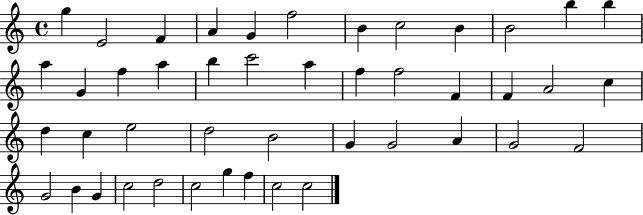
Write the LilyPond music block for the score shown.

{
  \clef treble
  \time 4/4
  \defaultTimeSignature
  \key c \major
  g''4 e'2 f'4 | a'4 g'4 f''2 | b'4 c''2 b'4 | b'2 b''4 b''4 | \break a''4 g'4 f''4 a''4 | b''4 c'''2 a''4 | f''4 f''2 f'4 | f'4 a'2 c''4 | \break d''4 c''4 e''2 | d''2 b'2 | g'4 g'2 a'4 | g'2 f'2 | \break g'2 b'4 g'4 | c''2 d''2 | c''2 g''4 f''4 | c''2 c''2 | \break \bar "|."
}